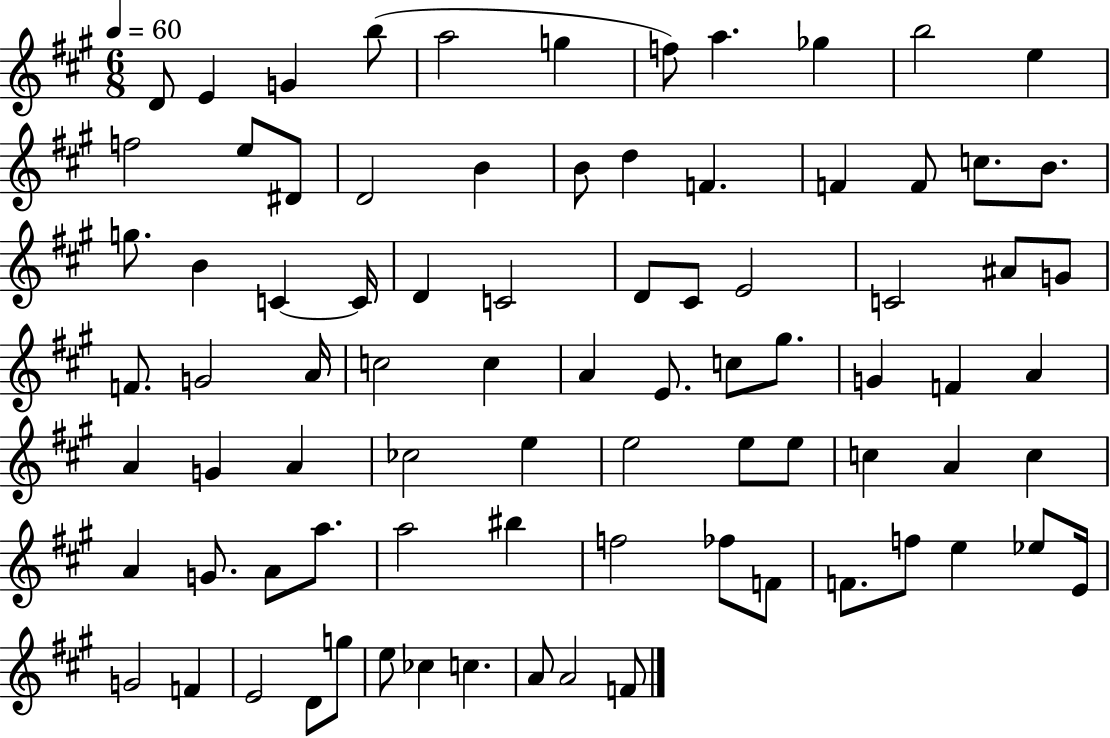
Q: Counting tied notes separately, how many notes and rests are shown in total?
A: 83